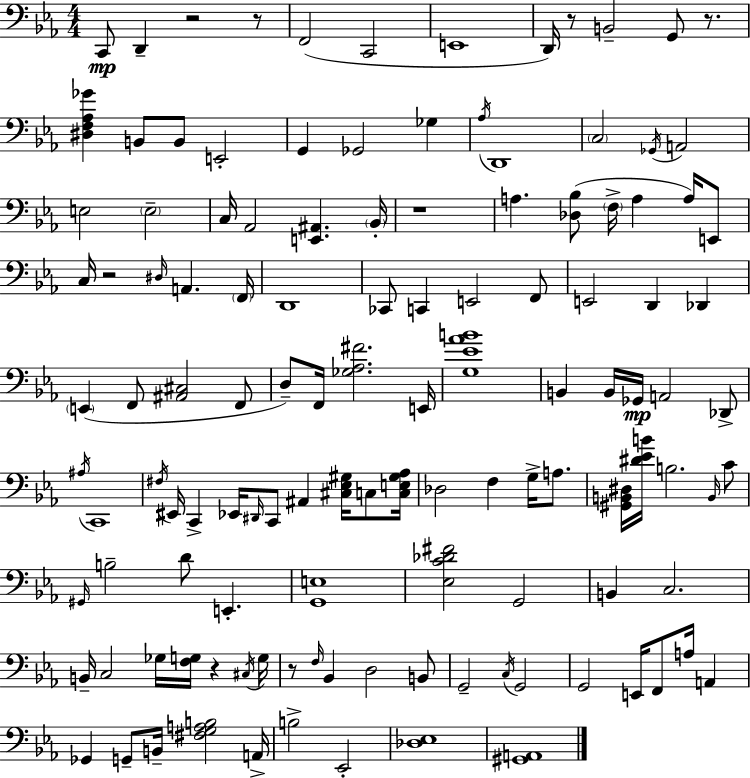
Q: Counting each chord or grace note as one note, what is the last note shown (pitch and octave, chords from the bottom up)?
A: [G#2,A2]